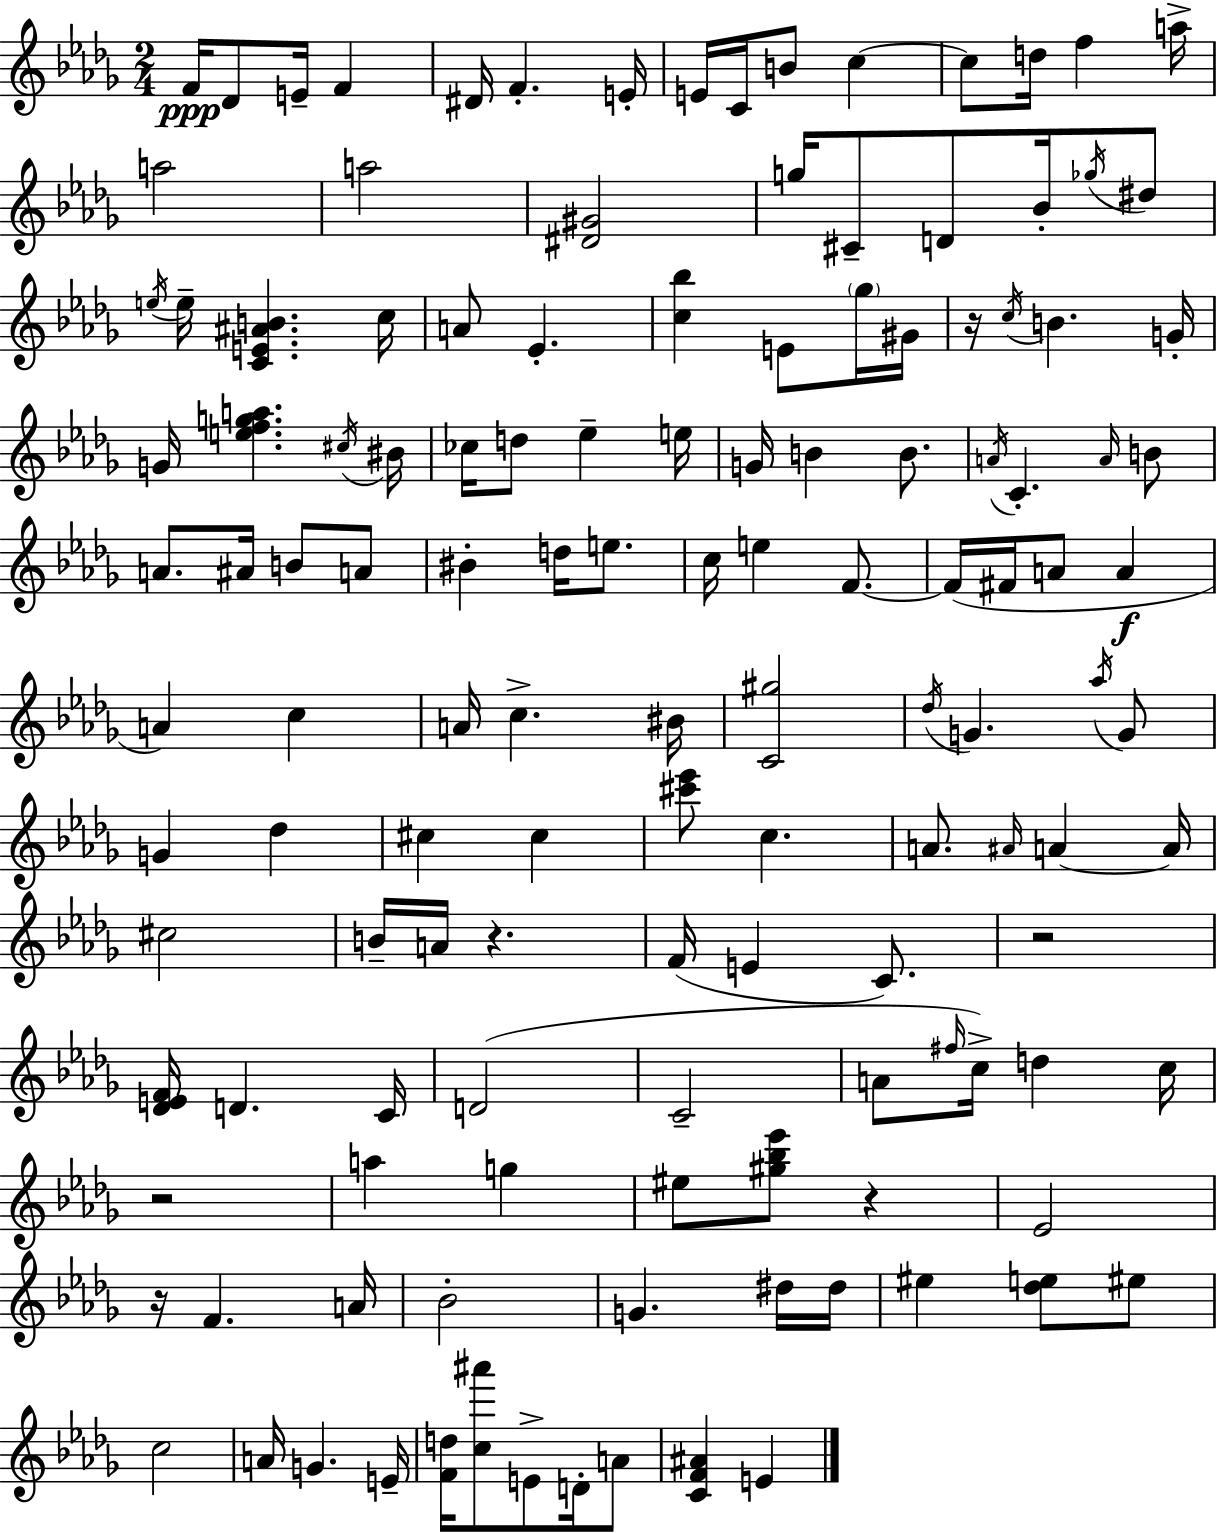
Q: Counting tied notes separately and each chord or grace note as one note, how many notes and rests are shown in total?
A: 133